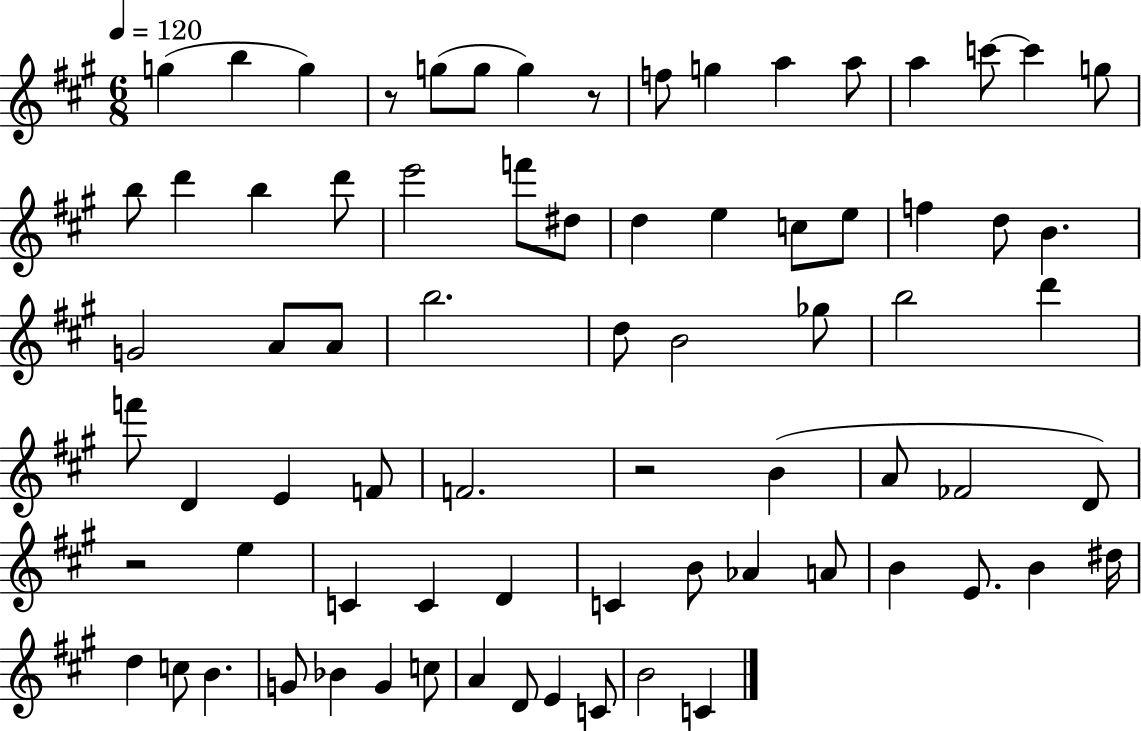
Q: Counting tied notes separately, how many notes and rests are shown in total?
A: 75